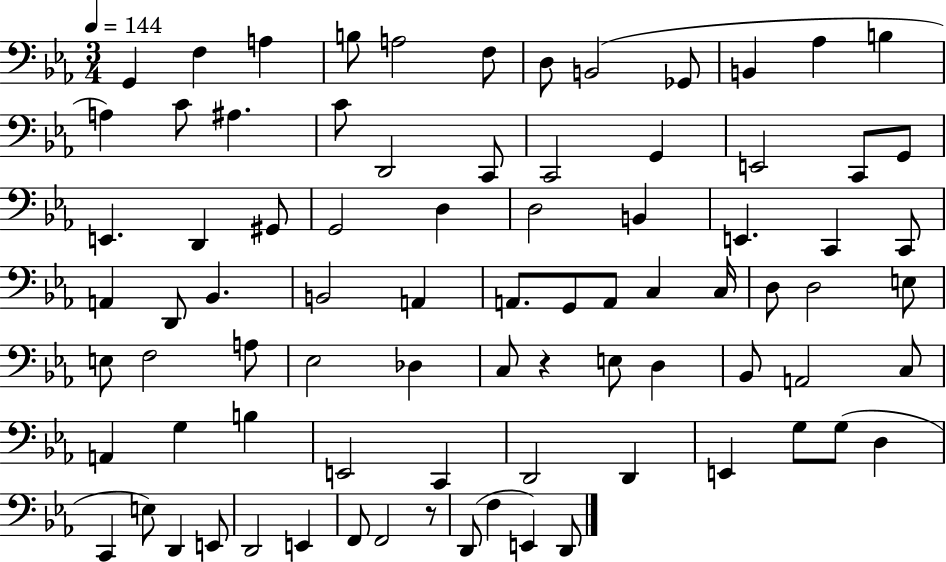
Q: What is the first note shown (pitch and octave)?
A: G2